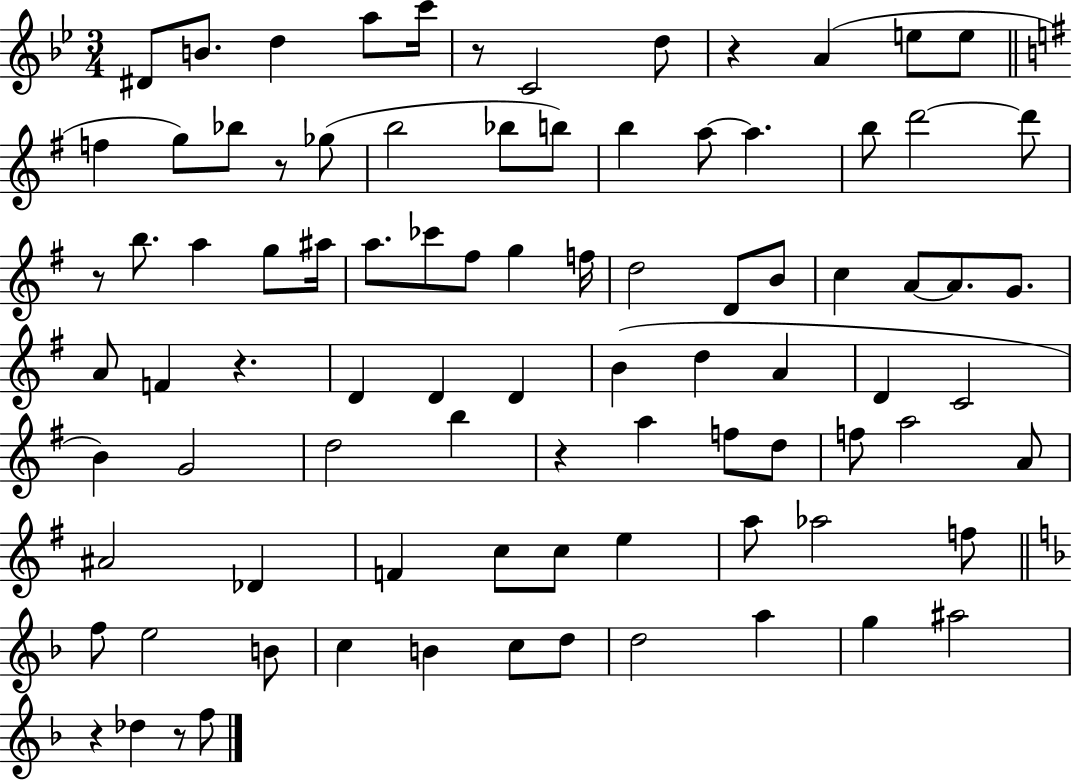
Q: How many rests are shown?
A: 8